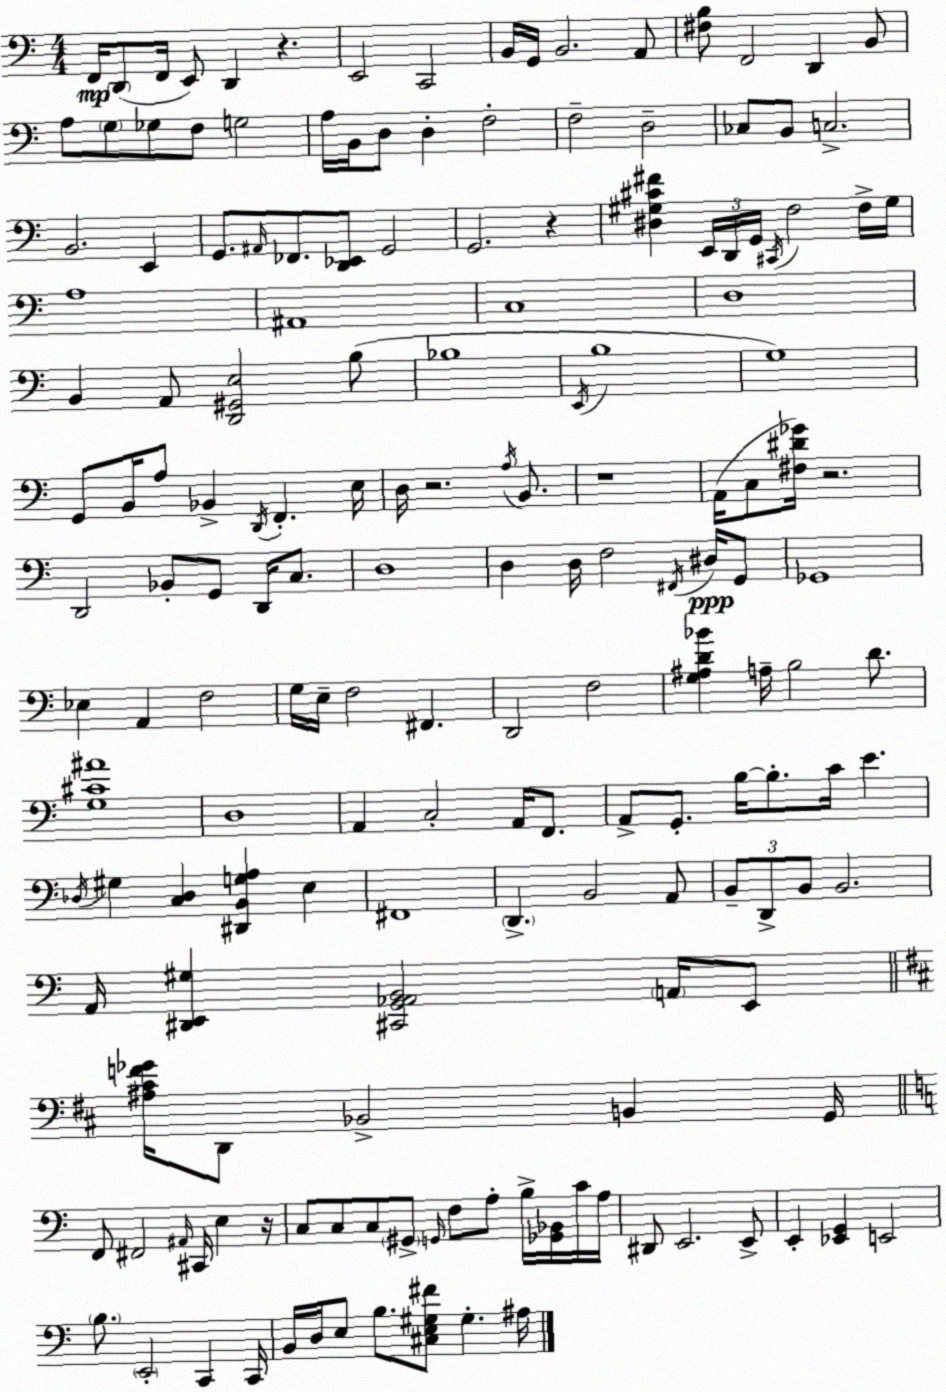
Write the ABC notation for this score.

X:1
T:
M:4/4
L:1/8
K:C clef=bass
!mp!F,,/2 (D,, F,,/2 E,,) D,,2 z3 | E,,4 C,,4 | B,,/2 G,,/2 B,,6 A,, | [^F,B,] =F,,4 D,,2 B,, |
A, G, _G, F, =G,4 | A,/2 B,,/2 D, .D,2 .F,4 | !tenuto!F,4 !tenuto!D,4 | _C, B,, !accent!=C,6 |
B,,6 E,,2 | G,,3/2 {^A,,/2} _F,,3/2 [D,,_E,,] G,,4 | G,,6 z2 | [^D,^G,^C^F]2 (3E,,/2 =D,,/2 =G,,/2 {/^C,,/2} =F,4 !accent!=F,/2 ^G,/2 |
A,8 | ^A,,8 | C,8 | D,8 |
B,,2 A,, [D,,^G,,E,]4 (B, | _B,8 | {/E,,/2} B,8 | G,8) |
G,, B,,/2 A, !accent!_B,,2 {/D,,/2} .F,,3 E,/2 | D,/2 z6 {/A,/2} B,,3/2 | z8 | (A,,/2 C, [^F,^D_G]/2) z6 |
D,,4 ._B,, G,, D,,/2 C,3/2 | D,8 | D,2 D,/2 F,4 {/^F,,/2} !ppp!^D,/2 G,, | _G,,8 |
_E,2 A,,2 F,4 | G,/2 !tenuto!E,/2 F,4 ^F,,3 | D,,4 F,4 | [G,^A,D_B]2 !tenuto!=A,/2 =B,4 D3/2 |
[G,^C^A]8 | D,8 | A,,2 .C,4 A,,/2 F,,3/2 | !accent!A,, .G,,3/2 B,/2- .B,3/2 C/2 E3 |
{/_D,/2} ^G,2 [C,_D,]2 [^D,,B,,=G,A,]2 E,2 | ^F,,8 | !accent!D,,3 B,,4 A,, | (3!tenuto!B,, !accent!D,, B,, B,,6 |
A,,/2 [^D,,E,,^G,]2 [^C,,=G,,_A,,B,,]4 =A,,/2 E,, ||
K:D clef=bass
[^A,C=F_G]/2 D,, !accent!_B,,4 =B,,2 =G,,/2 ||
K:C clef=bass
F,, ^F,,4 {^A,,/2} ^C,,/2 E,2 z/2 | C, C, C, !accent!^G,, {=G,,/2} F, .A, !accent!B,/2 [_G,,_B,,]/2 C/2 A,/2 | ^D,, E,,6 !accent!E,, | .E,,2 [_E,,G,,]2 =E,,4 |
B,3/2 .E,,4 C,,2 C,,/2 | B,,/2 D,/2 E, B,3/2 [^C,E,^G,^F] .^G,3 ^A,/2 |]